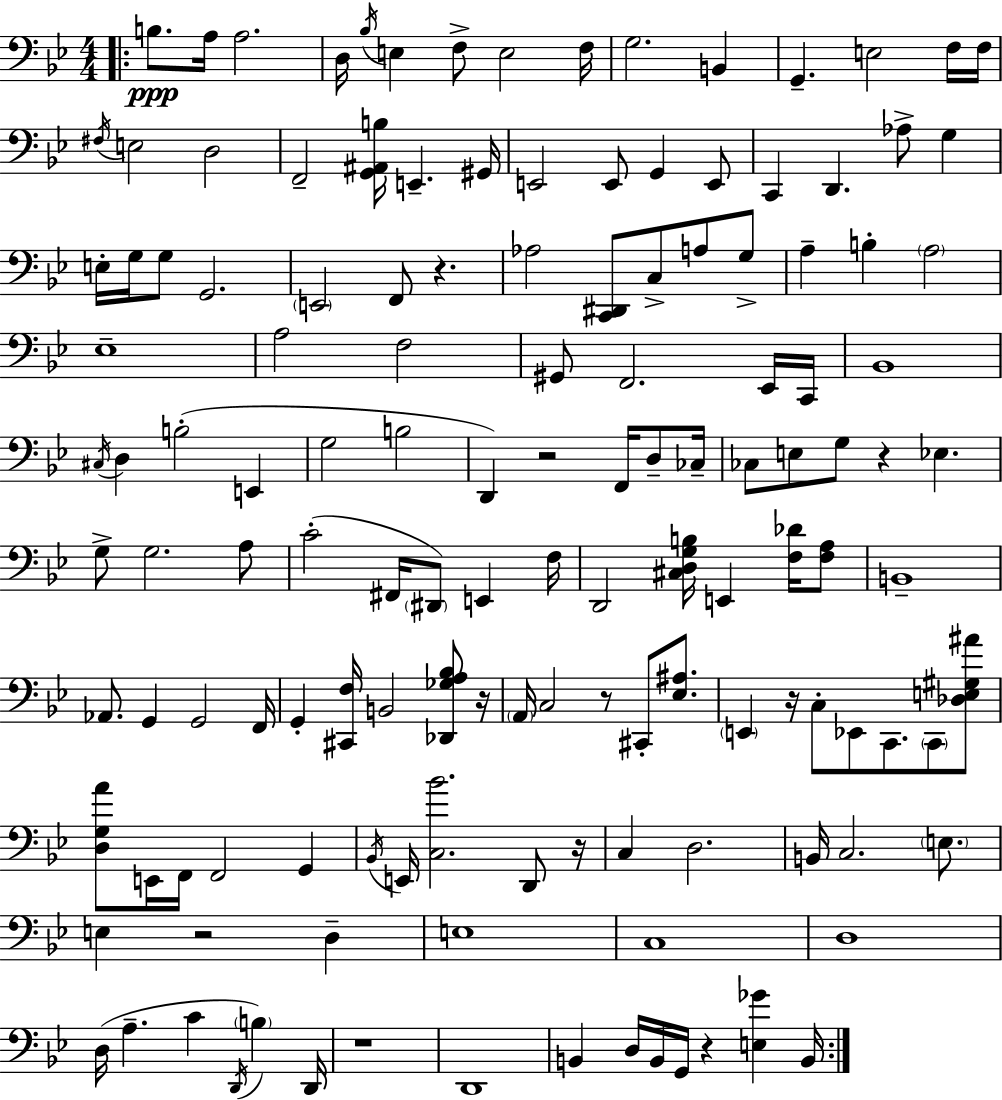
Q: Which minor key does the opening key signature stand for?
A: G minor